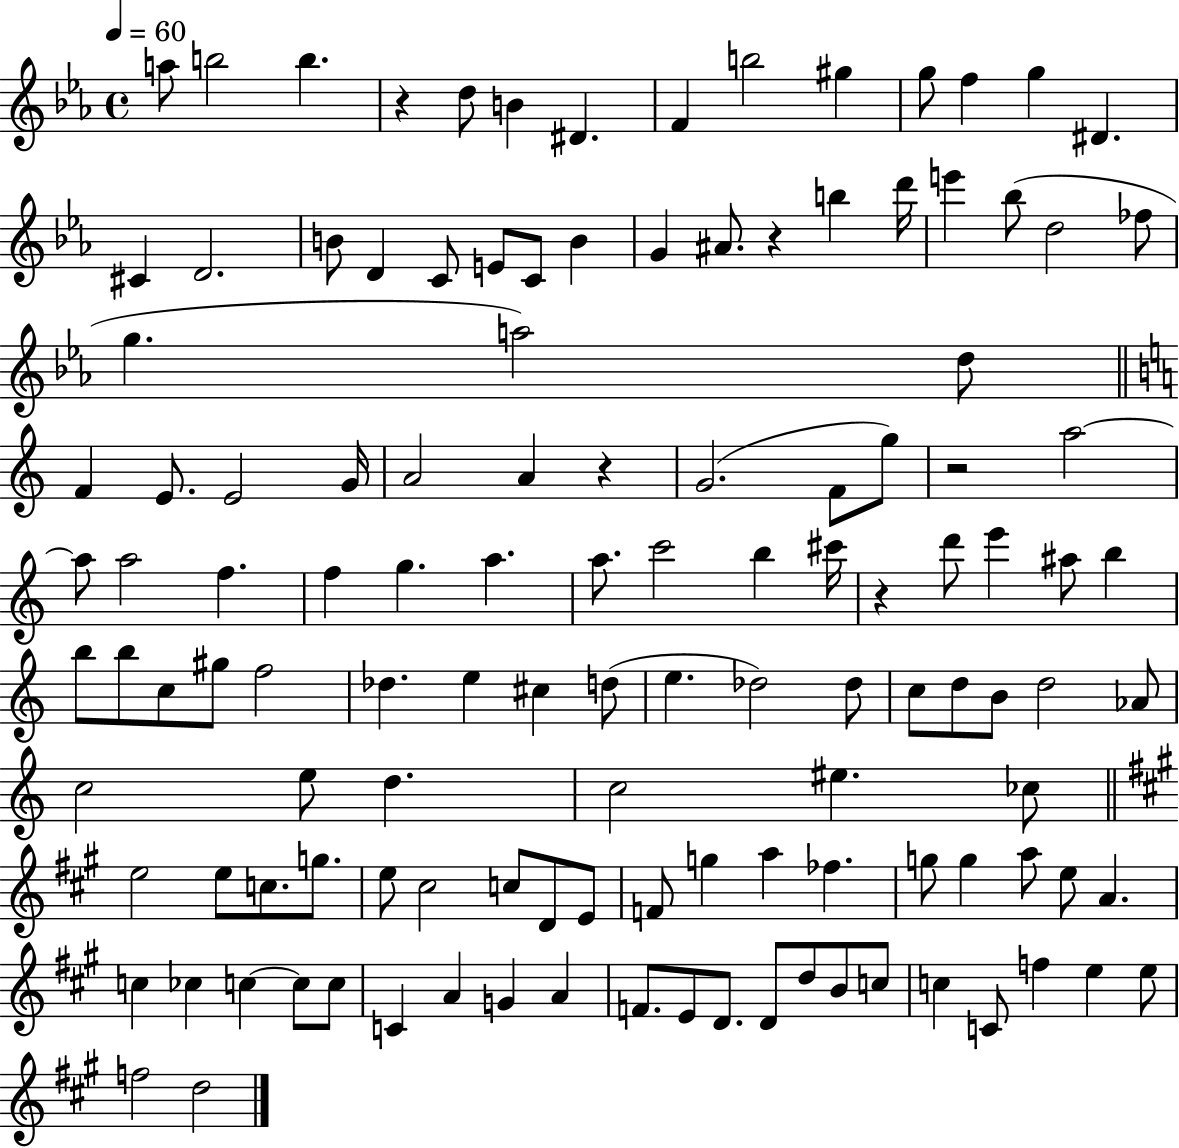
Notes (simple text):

A5/e B5/h B5/q. R/q D5/e B4/q D#4/q. F4/q B5/h G#5/q G5/e F5/q G5/q D#4/q. C#4/q D4/h. B4/e D4/q C4/e E4/e C4/e B4/q G4/q A#4/e. R/q B5/q D6/s E6/q Bb5/e D5/h Fb5/e G5/q. A5/h D5/e F4/q E4/e. E4/h G4/s A4/h A4/q R/q G4/h. F4/e G5/e R/h A5/h A5/e A5/h F5/q. F5/q G5/q. A5/q. A5/e. C6/h B5/q C#6/s R/q D6/e E6/q A#5/e B5/q B5/e B5/e C5/e G#5/e F5/h Db5/q. E5/q C#5/q D5/e E5/q. Db5/h Db5/e C5/e D5/e B4/e D5/h Ab4/e C5/h E5/e D5/q. C5/h E#5/q. Cb5/e E5/h E5/e C5/e. G5/e. E5/e C#5/h C5/e D4/e E4/e F4/e G5/q A5/q Fb5/q. G5/e G5/q A5/e E5/e A4/q. C5/q Cb5/q C5/q C5/e C5/e C4/q A4/q G4/q A4/q F4/e. E4/e D4/e. D4/e D5/e B4/e C5/e C5/q C4/e F5/q E5/q E5/e F5/h D5/h